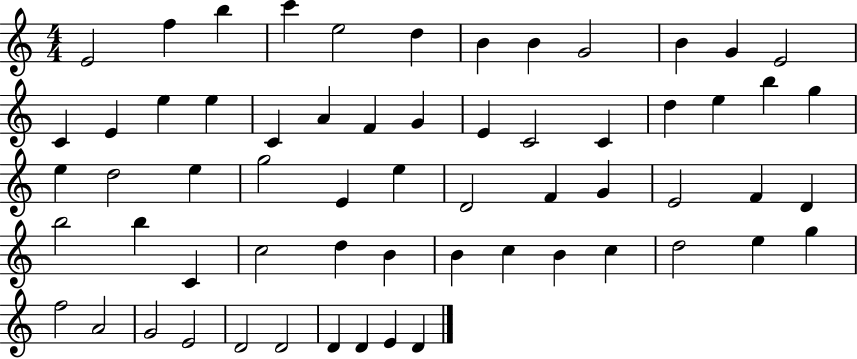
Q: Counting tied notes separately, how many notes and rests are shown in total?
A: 62